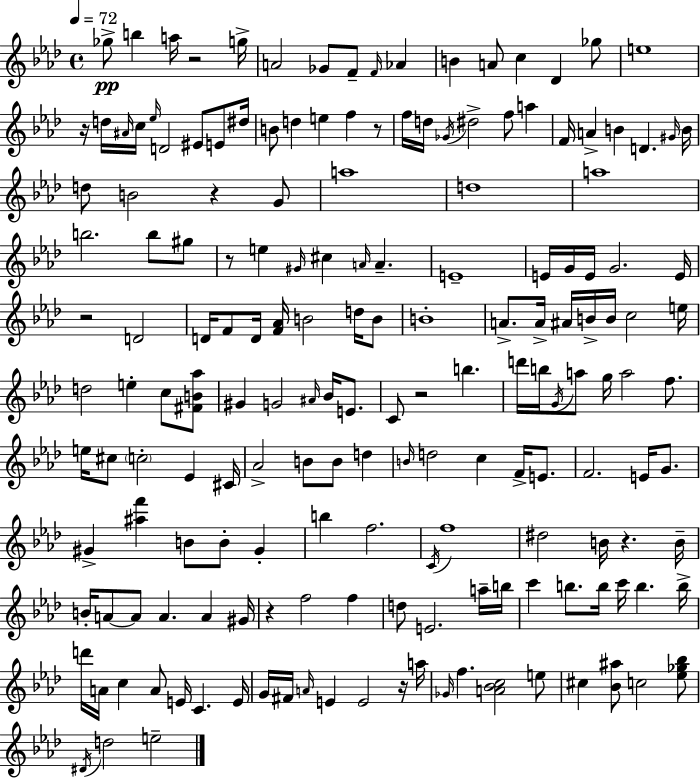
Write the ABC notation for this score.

X:1
T:
M:C
L:1/8
Q:1/4=72
K:Ab
!pp!!accent!_g =b2 =a/2 z4 !accent!=g/2 | =A4 _G !tenuto!F {F/2} _A2 | =B2 =A c2 D2 _g | =e8 |
z/2 =d/2 {^A/2} c/2 {e/2} =D4 ^E =E ^d/2 | =B =d2 =e2 f2 z | f/2 =d/2 {/_G/2} !accent!^d4 f =a2 | F/2 !accent!=A2 =B2 =D3 {^G/2} =B/2 |
=d =B4 z2 G | =a8 | =d8 | =a8 |
=b6 =b ^g | z =e2 {^G/2} ^c2 {=A/2} !tenuto!=A3 | !tenuto!=E8 | =E/2 G/2 =E/2 G6 =E/2 |
z4 =D4 | =D/2 F =D/2 [FA]/2 =B4 =d/2 =B | .=B8 | !accent!=A3/2 !accent!=A/2 ^A/2 !accent!=B/2 =B/2 c4 =e/2 |
=d4 .=e2 c [^F=Ba] | ^G2 =G4 {^A/2} B/2 =E3/2 | C z4 =b3 | =d'/2 =b/2 {/G/2} =a g/2 =a4 f3/2 |
=e/2 ^c .=c4 _E2 ^C/2 | !accent!A4 =B =B =d2 | {=B/2} =d4 c2 !accent!F/2 =E3/2 | F6 =E/2 G3/2 |
!accent!^G2 [^af']2 =B .=B .^G2 | =b2 f6 | {/C/2} f8 | ^d4 =B/2 z3 !tenuto!=B/2 |
.=B/2 =A- =A =A3 =A2 ^G/2 | z2 f4 f2 | =d =E6 !tenuto!=a/2 =b/2 | c'2 =b3/2 =b/2 c'/2 =b3 !accent!=b/2 |
=d'/2 =A/2 c2 =A =E/2 C3 =E/2 | G/2 ^F/2 {=A/2} =E2 =E4 z/2 =a/2 | {_G/2} f3 [=ABc]4 =e | ^c2 [B^a] =c4 [e_gb] |
{/^D/2} =d4 !tenuto!=e4 |]